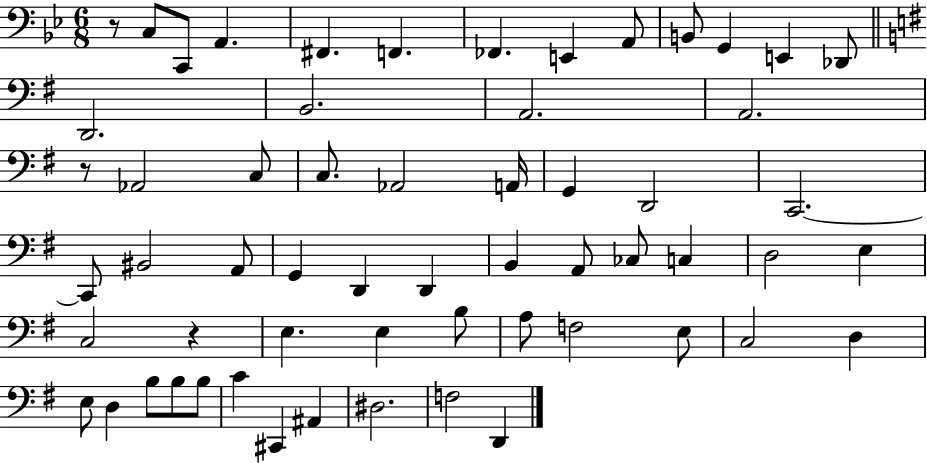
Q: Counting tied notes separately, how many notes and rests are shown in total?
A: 59